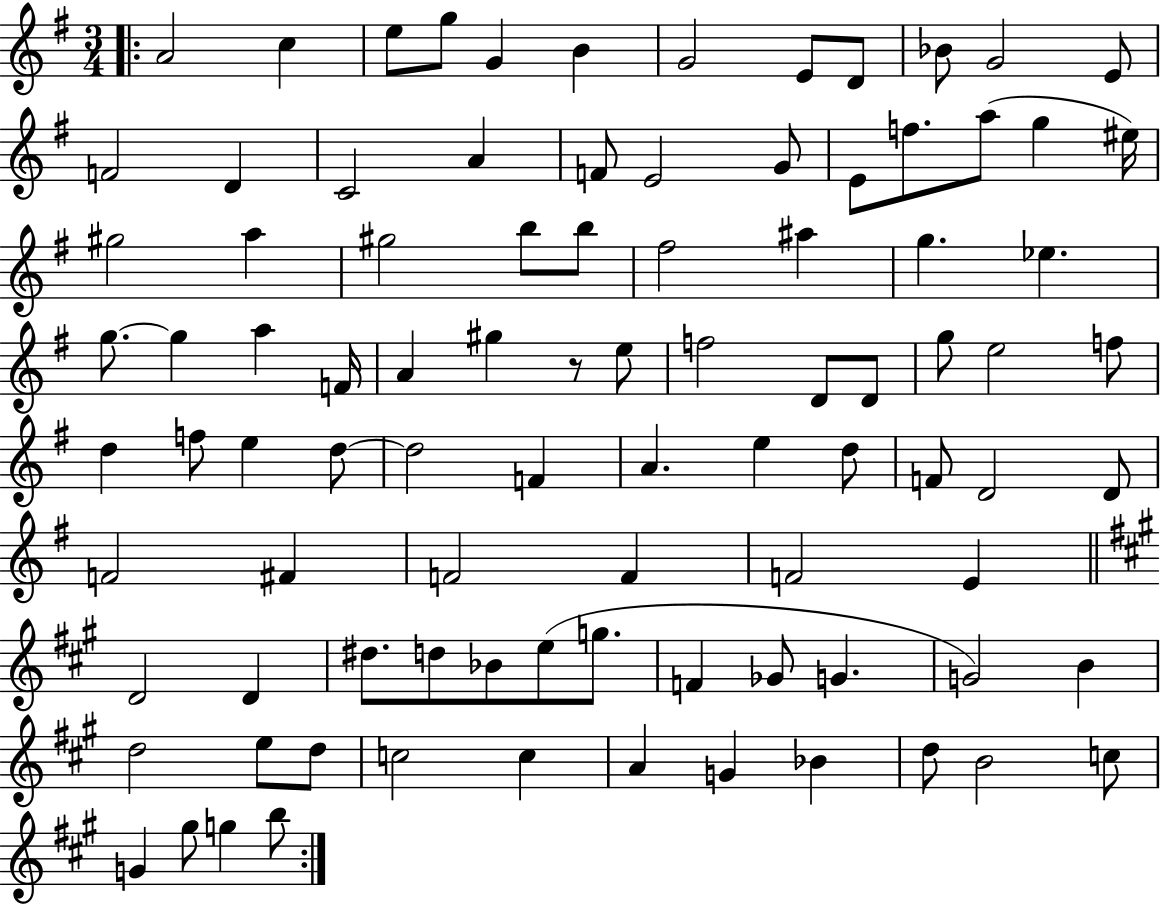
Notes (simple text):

A4/h C5/q E5/e G5/e G4/q B4/q G4/h E4/e D4/e Bb4/e G4/h E4/e F4/h D4/q C4/h A4/q F4/e E4/h G4/e E4/e F5/e. A5/e G5/q E#5/s G#5/h A5/q G#5/h B5/e B5/e F#5/h A#5/q G5/q. Eb5/q. G5/e. G5/q A5/q F4/s A4/q G#5/q R/e E5/e F5/h D4/e D4/e G5/e E5/h F5/e D5/q F5/e E5/q D5/e D5/h F4/q A4/q. E5/q D5/e F4/e D4/h D4/e F4/h F#4/q F4/h F4/q F4/h E4/q D4/h D4/q D#5/e. D5/e Bb4/e E5/e G5/e. F4/q Gb4/e G4/q. G4/h B4/q D5/h E5/e D5/e C5/h C5/q A4/q G4/q Bb4/q D5/e B4/h C5/e G4/q G#5/e G5/q B5/e